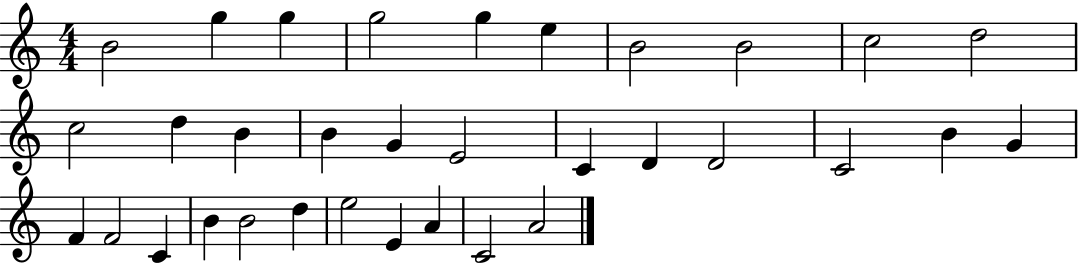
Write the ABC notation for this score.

X:1
T:
M:4/4
L:1/8
K:C
B4 g2 g2 | g4 g2 e2 | B4 B4 | c4 d4 |
c4 d2 B2 | B2 G2 E4 | C2 D2 D4 | C4 B2 G2 |
F2 F4 C2 | B2 B4 d2 | e4 E2 A2 | C4 A4 |]